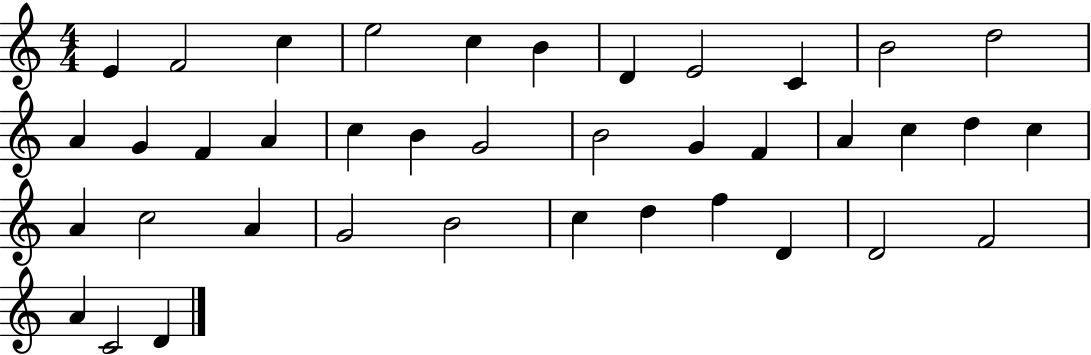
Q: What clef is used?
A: treble